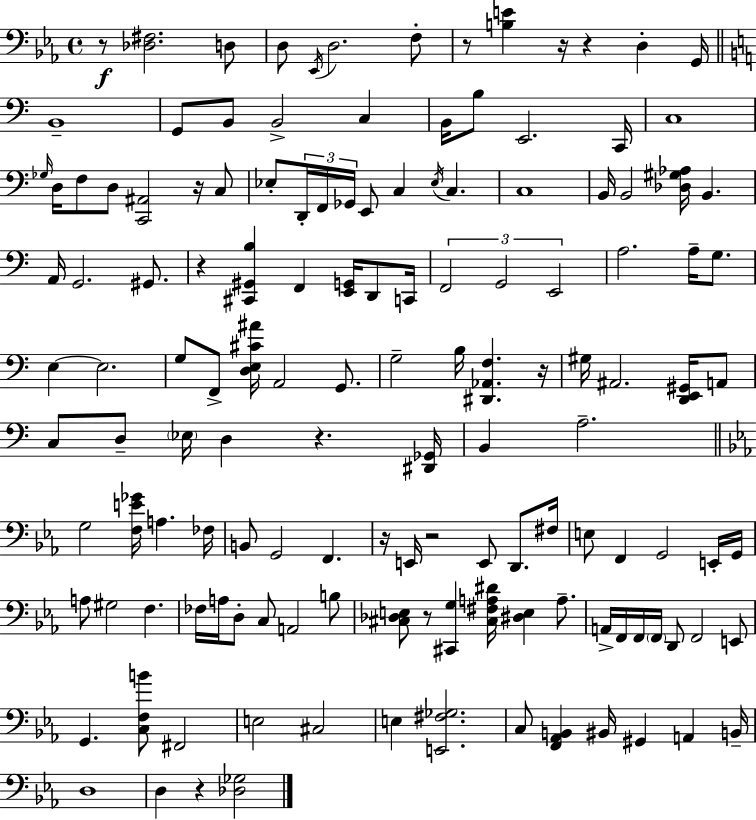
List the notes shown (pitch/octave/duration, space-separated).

R/e [Db3,F#3]/h. D3/e D3/e {Eb2/s} D3/h. F3/e R/e [B3,E4]/q R/s R/q D3/q G2/s B2/w G2/e B2/e B2/h C3/q B2/s B3/e E2/h. C2/s C3/w {Gb3/s} D3/s F3/e D3/e [C2,A#2]/h R/s C3/e Eb3/e 3(D2/s F2/s Gb2/s) E2/e C3/q {Eb3/s} C3/q. C3/w B2/s B2/h [Db3,G#3,Ab3]/s B2/q. A2/s G2/h. G#2/e. R/q [C#2,G#2,B3]/q F2/q [E2,G2]/s D2/e C2/s 3(F2/h G2/h E2/h) A3/h. A3/s G3/e. E3/q E3/h. G3/e F2/e [D3,E3,C#4,A#4]/s A2/h G2/e. G3/h B3/s [D#2,Ab2,F3]/q. R/s G#3/s A#2/h. [D2,E2,G#2]/s A2/e C3/e D3/e Eb3/s D3/q R/q. [D#2,Gb2]/s B2/q A3/h. G3/h [F3,E4,Gb4]/s A3/q. Fb3/s B2/e G2/h F2/q. R/s E2/s R/h E2/e D2/e. F#3/s E3/e F2/q G2/h E2/s G2/s A3/e G#3/h F3/q. Fb3/s A3/s D3/e C3/e A2/h B3/e [C#3,Db3,E3]/e R/e [C#2,G3]/q [C#3,F#3,A3,D#4]/s [D#3,E3]/q A3/e. A2/s F2/s F2/s F2/s D2/e F2/h E2/e G2/q. [C3,F3,B4]/e F#2/h E3/h C#3/h E3/q [E2,F#3,Gb3]/h. C3/e [F2,Ab2,B2]/q B#2/s G#2/q A2/q B2/s D3/w D3/q R/q [Db3,Gb3]/h